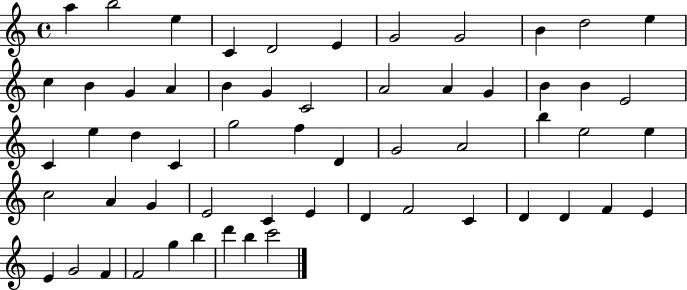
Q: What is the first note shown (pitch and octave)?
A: A5